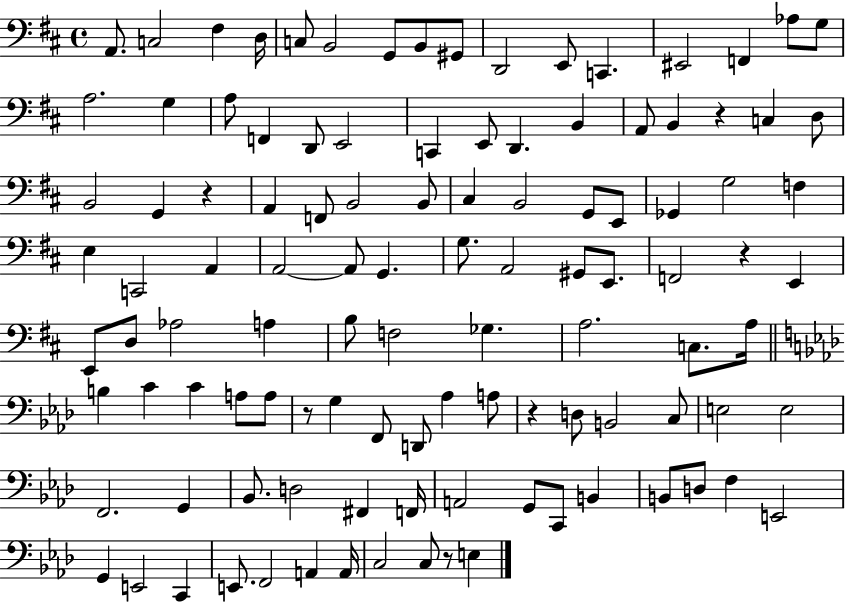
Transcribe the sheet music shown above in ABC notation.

X:1
T:
M:C
L:1/8
K:D clef=bass
A,,3/2 =C,4 F,2 D,/2 | =C, B,,4 G,, B,, ^G,, | D,,4 E,, =C,,3 | ^E,,4 =F,,2 _A, G, |
A,6 G,2 | A, =F,,2 D,, E,,4 | =C,,2 E,, D,,3 B,,2 | A,, B,,2 z2 =C,2 D, |
B,,4 G,,2 z2 | A,,2 =F,, B,,4 B,, | C,2 B,,4 G,, E,, | _G,,2 =G,4 =F,2 |
E,2 =C,,4 A,,2 | A,,4- A,, G,,3 | G,3/2 A,,4 ^G,, E,,3/2 | =F,,4 z2 E,,2 |
E,, D, _A,4 =A,2 | B, =F,4 _G,3 | A,6 =C,3/2 A,/2 ||
K:Fm clef=bass
=B,2 C2 C2 =A, =A, | z G,2 F,, =D,, A,2 =A, | z2 =D, =B,,4 C, | =E,4 =E,4 |
F,,6 G,,2 | B,,3/2 =D,4 ^F,,2 =F,,/2 | =A,,4 G,, C,, =B,,2 | =B,, =D, F,2 =E,,4 |
G,,2 =E,,4 C,,2 | =E,,3/2 F,,4 =A,,2 =A,,/2 | C,4 C, z =E,2 |]